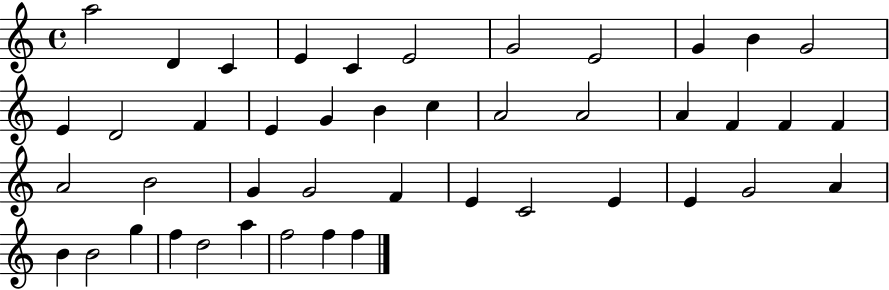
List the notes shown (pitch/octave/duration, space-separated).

A5/h D4/q C4/q E4/q C4/q E4/h G4/h E4/h G4/q B4/q G4/h E4/q D4/h F4/q E4/q G4/q B4/q C5/q A4/h A4/h A4/q F4/q F4/q F4/q A4/h B4/h G4/q G4/h F4/q E4/q C4/h E4/q E4/q G4/h A4/q B4/q B4/h G5/q F5/q D5/h A5/q F5/h F5/q F5/q